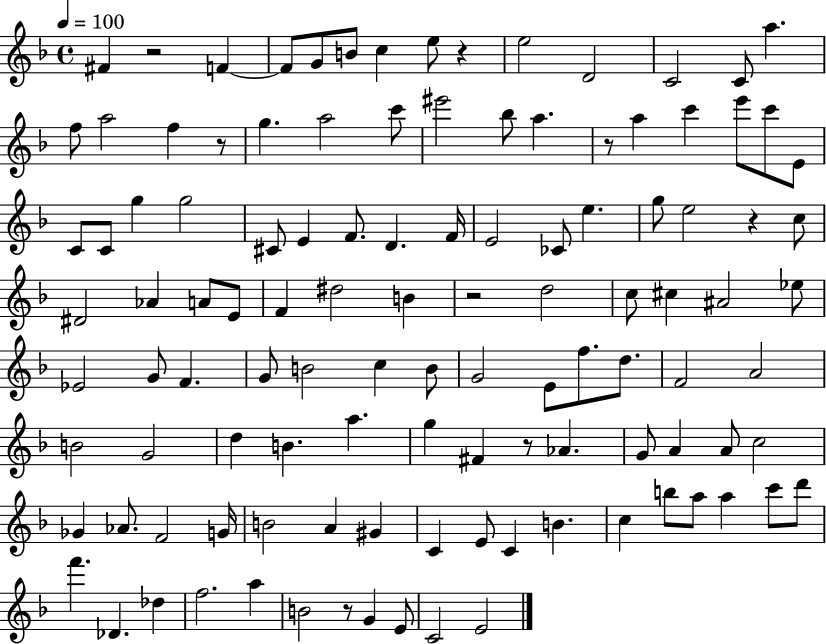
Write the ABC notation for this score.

X:1
T:
M:C
L:1/8
Q:1/4=100
K:F
^F2 z4 =F2- | F G =B c2 e z2 | e4 D4 | C4 C a3 |
f a4 f2 z | g3 a4 c' | ^e'4 b a3 | z a2 c'2 e' c' E |
C C g2 g4 | ^C E2 F3/2 D3 F/2 | E4 _C e3 | g e4 z2 c |
^D4 _A2 =A E | F2 ^d4 =B2 | z4 d4 | c ^c2 ^A4 _e |
_E4 G F3 | G =B4 c2 =B | G4 E f3/2 d3/2 | F4 A4 |
=B4 G4 | d2 =B3 a3 | g2 ^F2 z _A3 | G A2 A c4 |
_G2 _A3/2 F4 =G/2 | =B4 A2 ^G2 | C2 E C2 =B3 | c2 =b a a2 c' d' |
f'3 _D3 _d2 | f6 a2 | =B4 z G2 E | C4 E4 |]